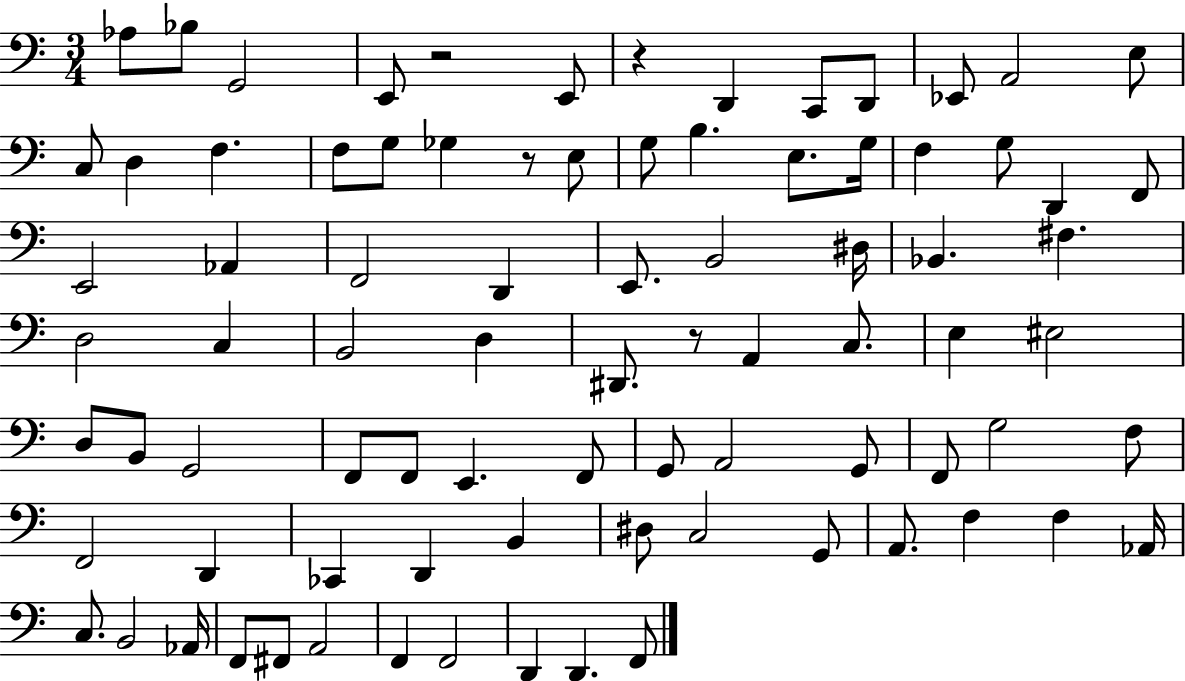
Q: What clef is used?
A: bass